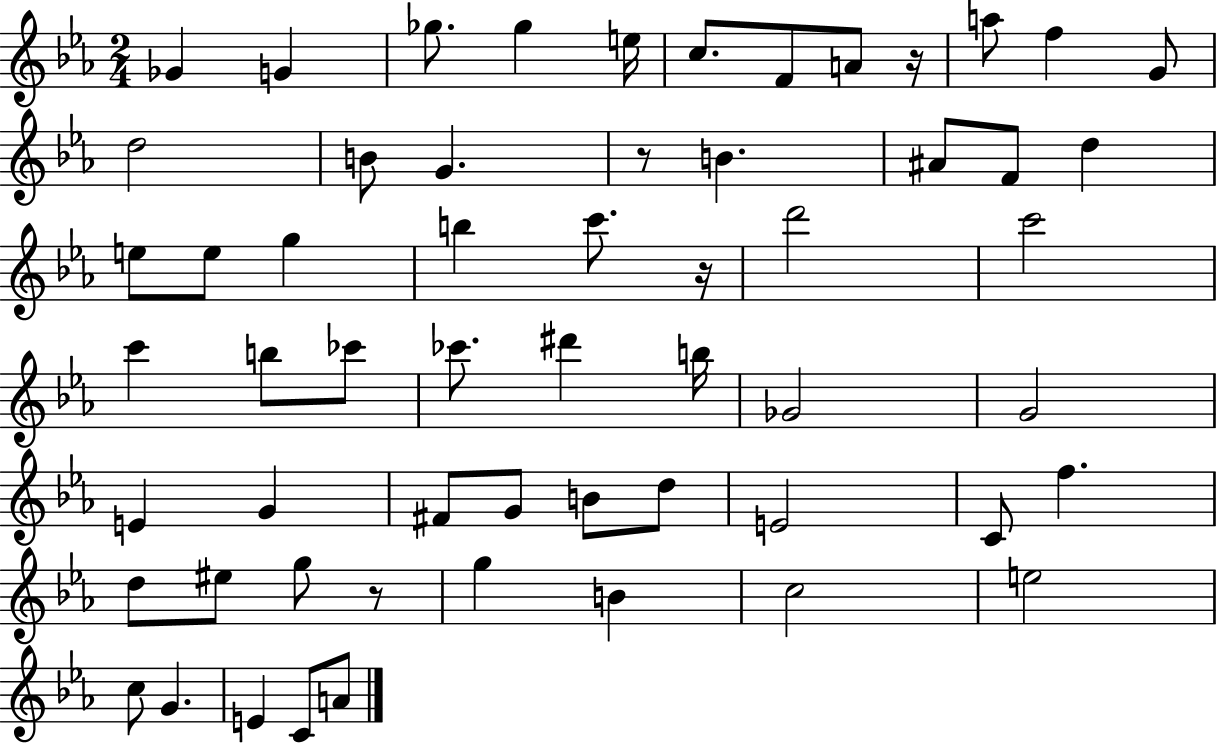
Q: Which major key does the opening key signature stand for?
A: Eb major